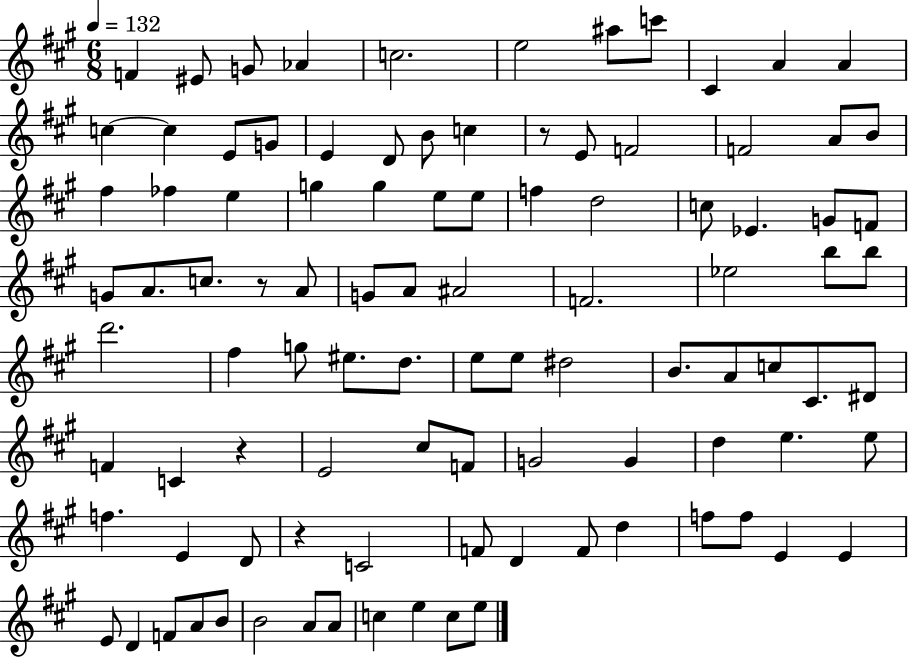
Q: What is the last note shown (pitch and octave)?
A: E5